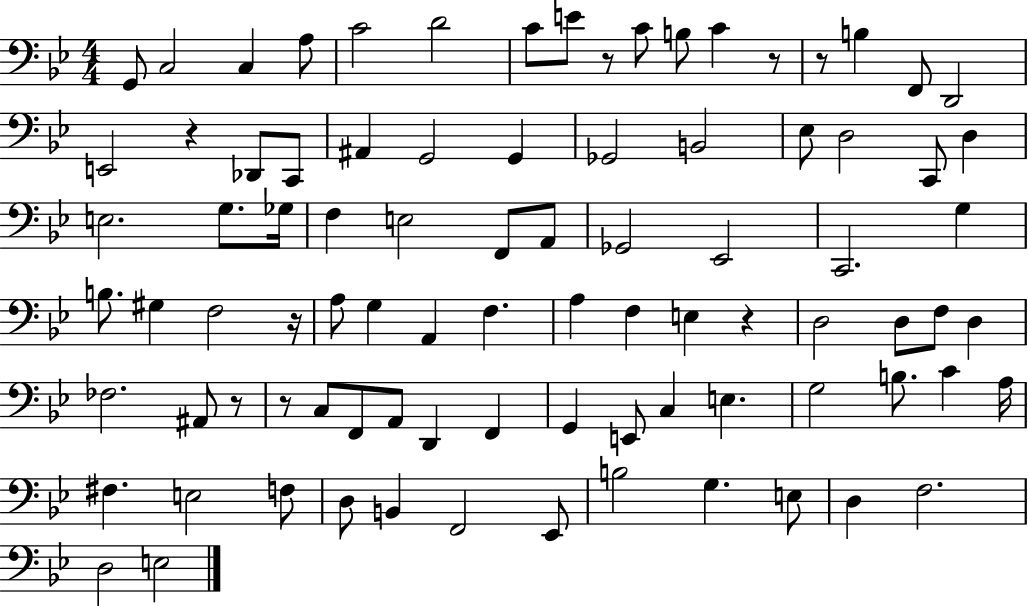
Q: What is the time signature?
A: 4/4